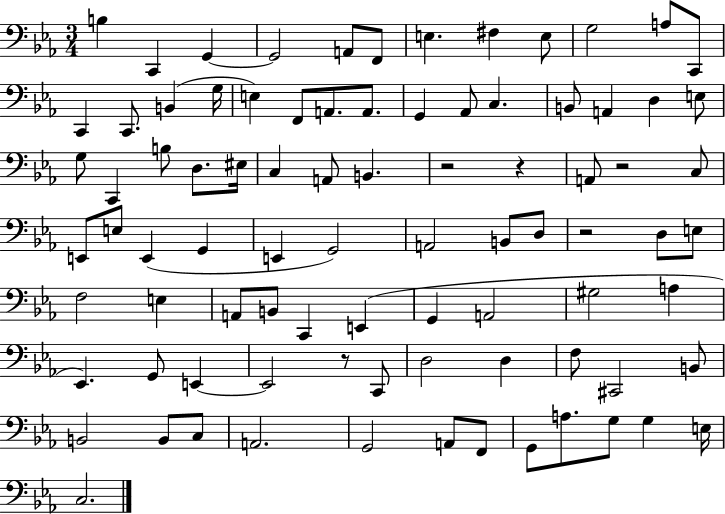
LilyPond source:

{
  \clef bass
  \numericTimeSignature
  \time 3/4
  \key ees \major
  b4 c,4 g,4~ | g,2 a,8 f,8 | e4. fis4 e8 | g2 a8 c,8 | \break c,4 c,8. b,4( g16 | e4) f,8 a,8. a,8. | g,4 aes,8 c4. | b,8 a,4 d4 e8 | \break g8 c,4 b8 d8. eis16 | c4 a,8 b,4. | r2 r4 | a,8 r2 c8 | \break e,8 e8 e,4( g,4 | e,4 g,2) | a,2 b,8 d8 | r2 d8 e8 | \break f2 e4 | a,8 b,8 c,4 e,4( | g,4 a,2 | gis2 a4 | \break ees,4.) g,8 e,4~ | e,2 r8 c,8 | d2 d4 | f8 cis,2 b,8 | \break b,2 b,8 c8 | a,2. | g,2 a,8 f,8 | g,8 a8. g8 g4 e16 | \break c2. | \bar "|."
}